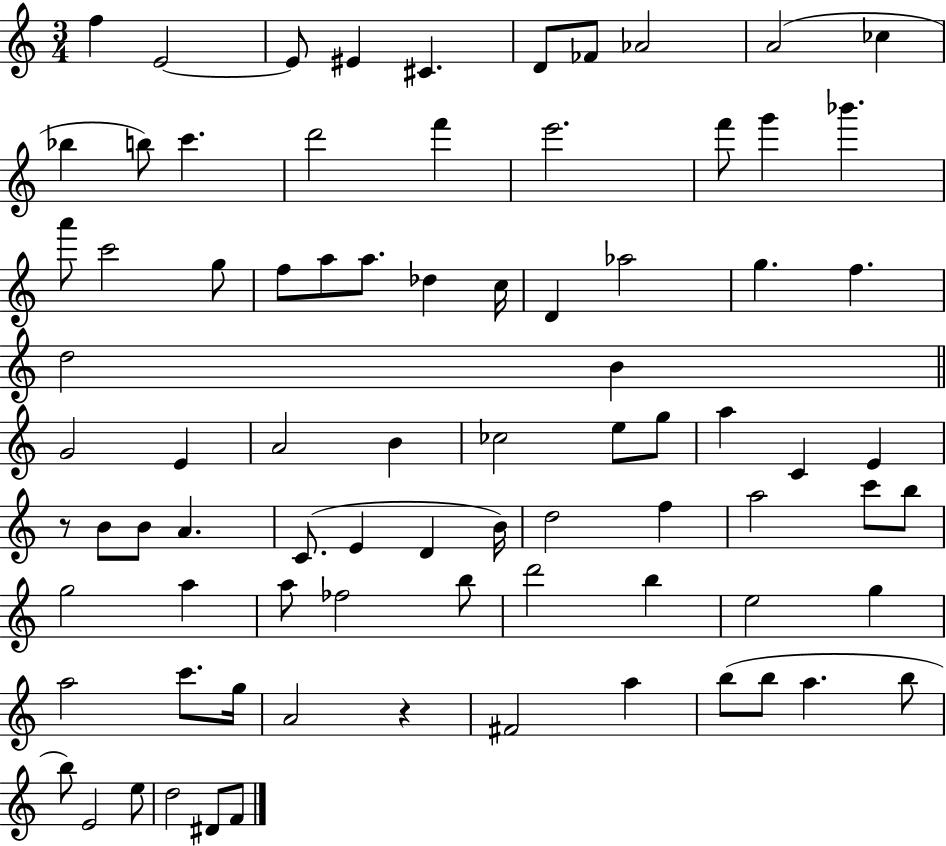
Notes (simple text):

F5/q E4/h E4/e E#4/q C#4/q. D4/e Fb4/e Ab4/h A4/h Cb5/q Bb5/q B5/e C6/q. D6/h F6/q E6/h. F6/e G6/q Bb6/q. A6/e C6/h G5/e F5/e A5/e A5/e. Db5/q C5/s D4/q Ab5/h G5/q. F5/q. D5/h B4/q G4/h E4/q A4/h B4/q Cb5/h E5/e G5/e A5/q C4/q E4/q R/e B4/e B4/e A4/q. C4/e. E4/q D4/q B4/s D5/h F5/q A5/h C6/e B5/e G5/h A5/q A5/e Fb5/h B5/e D6/h B5/q E5/h G5/q A5/h C6/e. G5/s A4/h R/q F#4/h A5/q B5/e B5/e A5/q. B5/e B5/e E4/h E5/e D5/h D#4/e F4/e